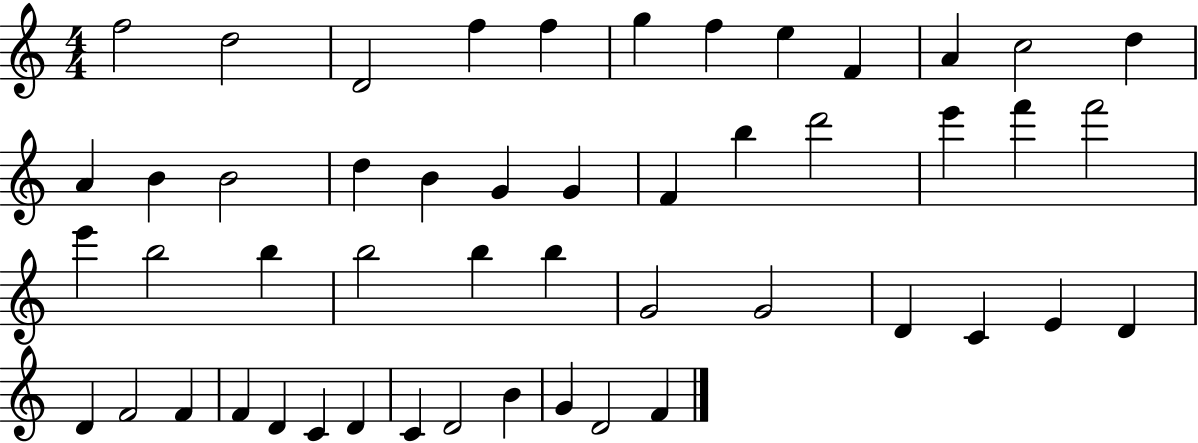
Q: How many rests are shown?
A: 0